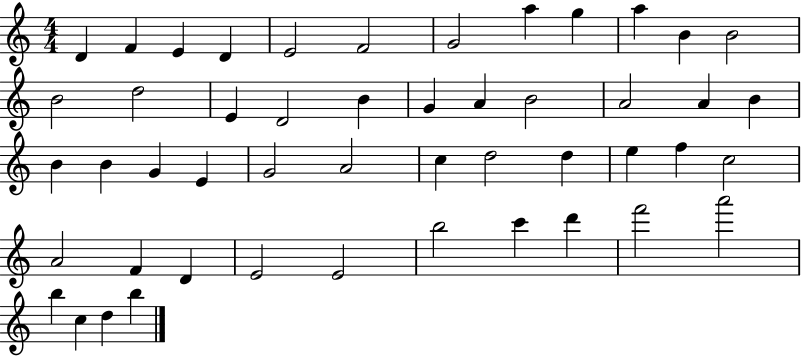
D4/q F4/q E4/q D4/q E4/h F4/h G4/h A5/q G5/q A5/q B4/q B4/h B4/h D5/h E4/q D4/h B4/q G4/q A4/q B4/h A4/h A4/q B4/q B4/q B4/q G4/q E4/q G4/h A4/h C5/q D5/h D5/q E5/q F5/q C5/h A4/h F4/q D4/q E4/h E4/h B5/h C6/q D6/q F6/h A6/h B5/q C5/q D5/q B5/q